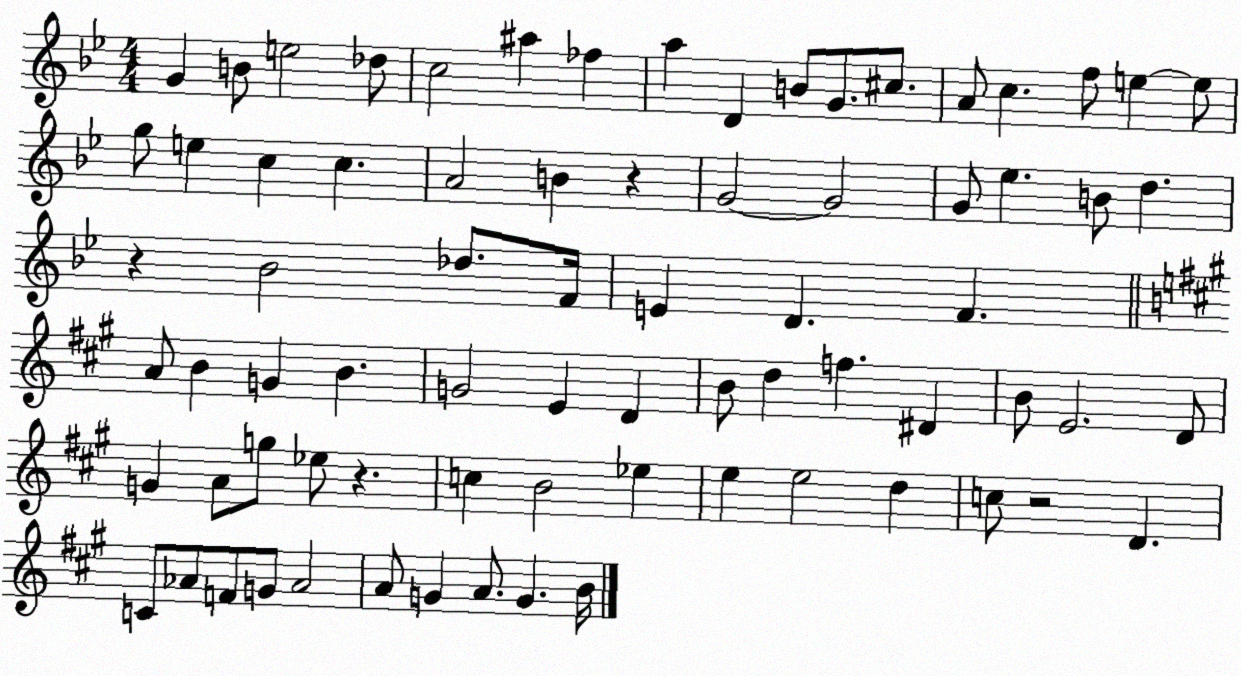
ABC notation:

X:1
T:
M:4/4
L:1/8
K:Bb
G2 =B =e4 _d | c4 ^a2 _f2 | a2 D2 =B G3/2 ^c3/2 | A c3 f =e2- =e |
g =e2 c2 c3 | A4 =B2 z2 | G4- G4 | G e3 =B d3 |
z2 B4 _d3/2 F/2 | =E2 D3 F3 ||
K:A
A B2 =G2 B3 | =G4 E2 D2 | B d2 =f3 ^D2 | B E6 D |
=G2 A =g _e z3 | =c2 B4 _e2 | e2 e4 d2 | =c z4 D3 |
=C _A =F =G _A4 | A =G2 A3/2 =G3 B/2 |]